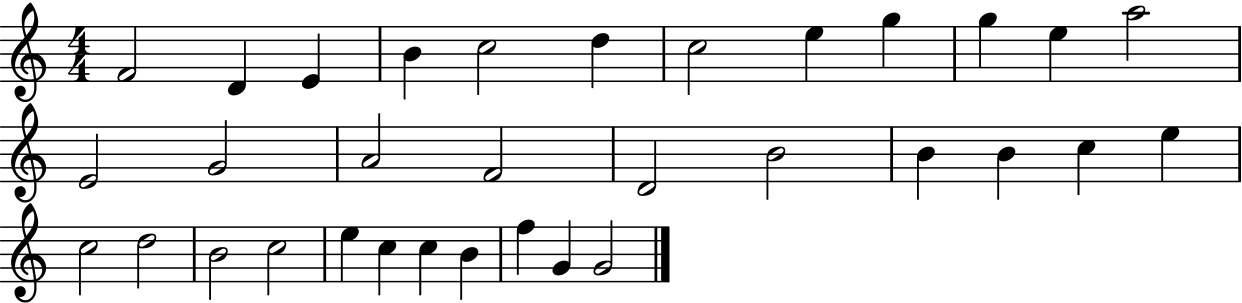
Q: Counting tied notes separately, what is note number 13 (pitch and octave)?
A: E4